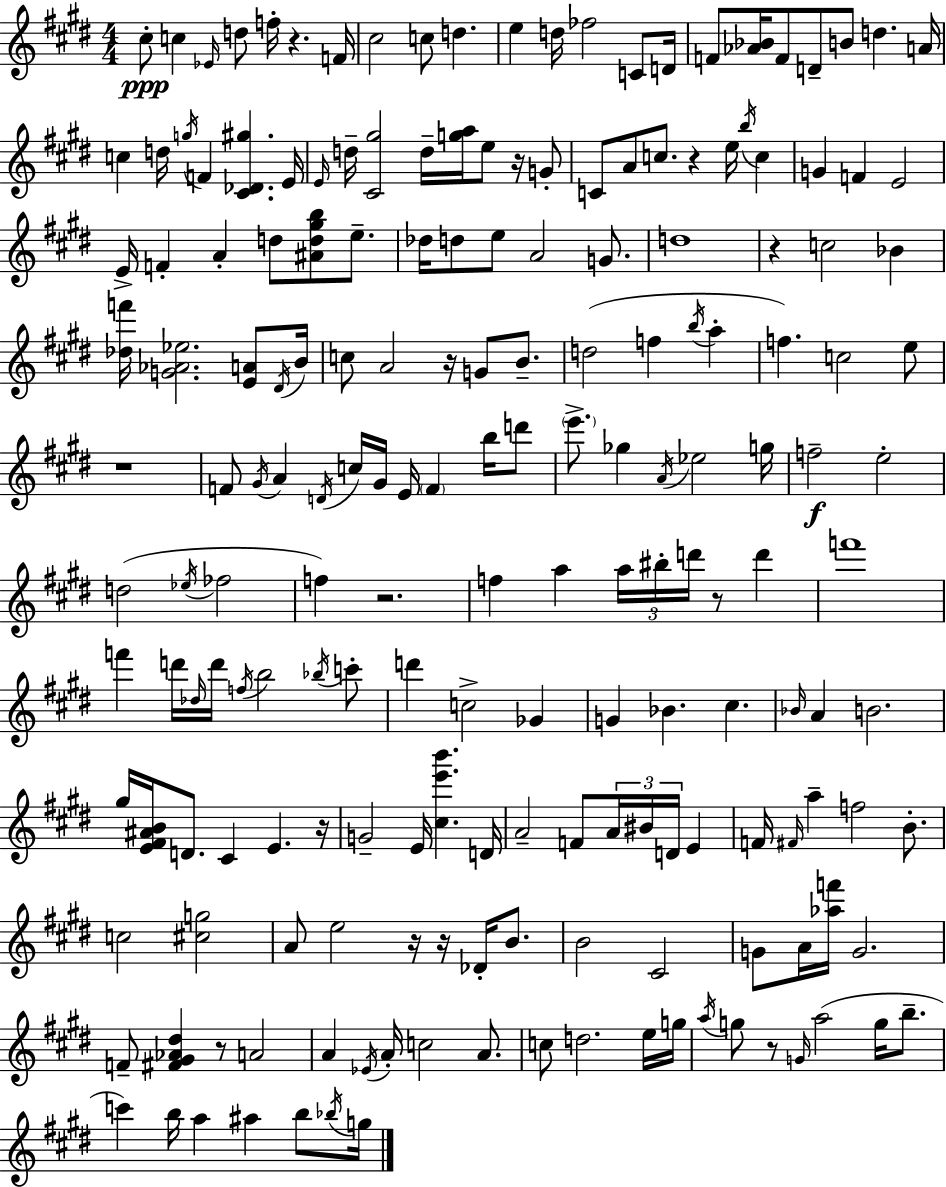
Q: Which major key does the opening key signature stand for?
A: E major